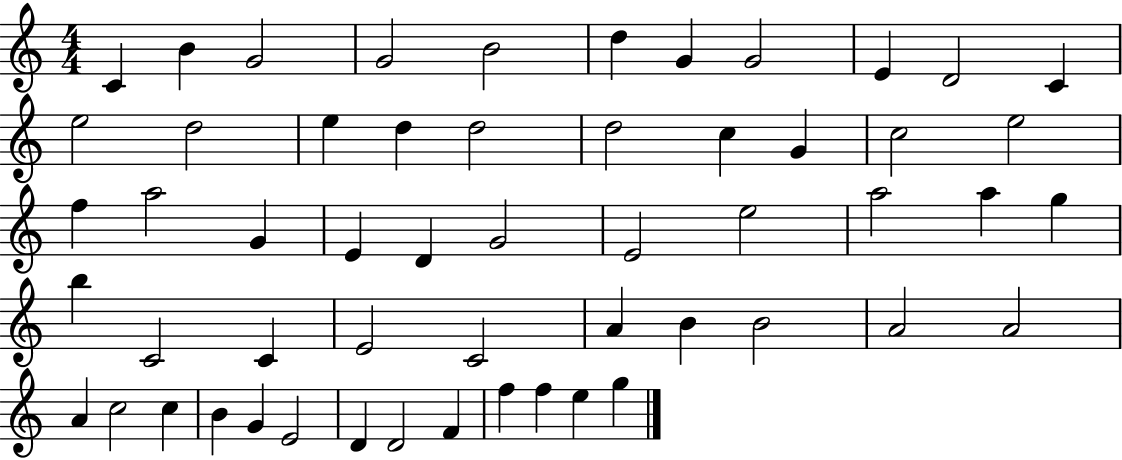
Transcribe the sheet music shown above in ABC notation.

X:1
T:
M:4/4
L:1/8
K:C
C2 B2 G4 | G4 B4 | d2 G2 G4 | E2 D4 C2 |
e4 d4 | e2 d2 d4 | d4 c2 G2 | c4 e4 |
f2 a4 G2 | E2 D2 G4 | E4 e4 | a4 a2 g2 |
b2 C4 C2 | E4 C4 | A2 B2 B4 | A4 A4 |
A2 c4 c2 | B2 G2 E4 | D2 D4 F2 | f2 f2 e2 g2 |]